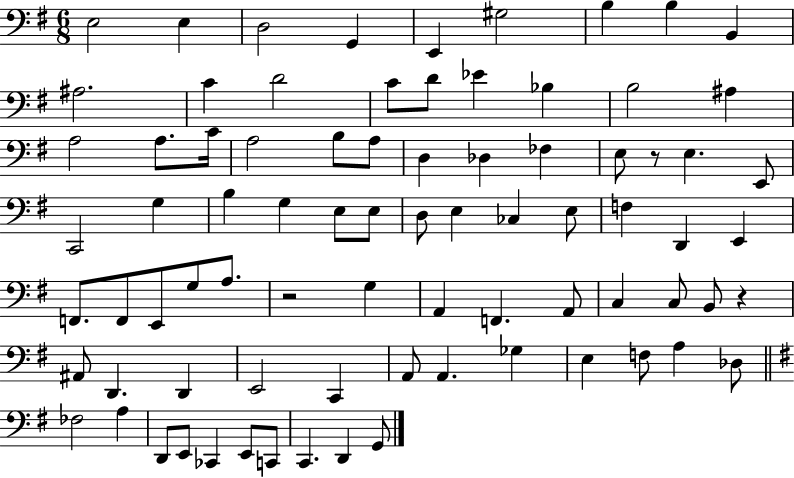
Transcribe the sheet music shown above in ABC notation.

X:1
T:
M:6/8
L:1/8
K:G clef=bass
E,4 E,2 | D,4 G,,2 | E,,2 ^G,4 | B,2 B,2 B,,2 |
^A,6 | C2 D4 | C D _E2 _B,2 | B,4 ^A,2 |
A,4 A,3/2 C/2 | A,4 B, A, | D,2 _D,2 _F,2 | E, z E,3 E,, |
C,,4 G,2 | B,2 G,2 E, E, | D, E,2 _C,2 E, | =F,2 D,,2 E,,2 |
=F,,3/2 =F,, E,, G, A,3/2 | z4 G,2 | A,,2 =F,,3 A,, | C,2 C, B,, z2 |
^A,, D,,3 D,,2 | E,,4 C,,2 | A,, A,,3 _G,2 | E,2 =F, A,2 _D, ||
K:G clef=bass
_F,4 A,2 | D,, E,, _C,,2 E,, =C,, | C,,3 D,,2 G,, |]